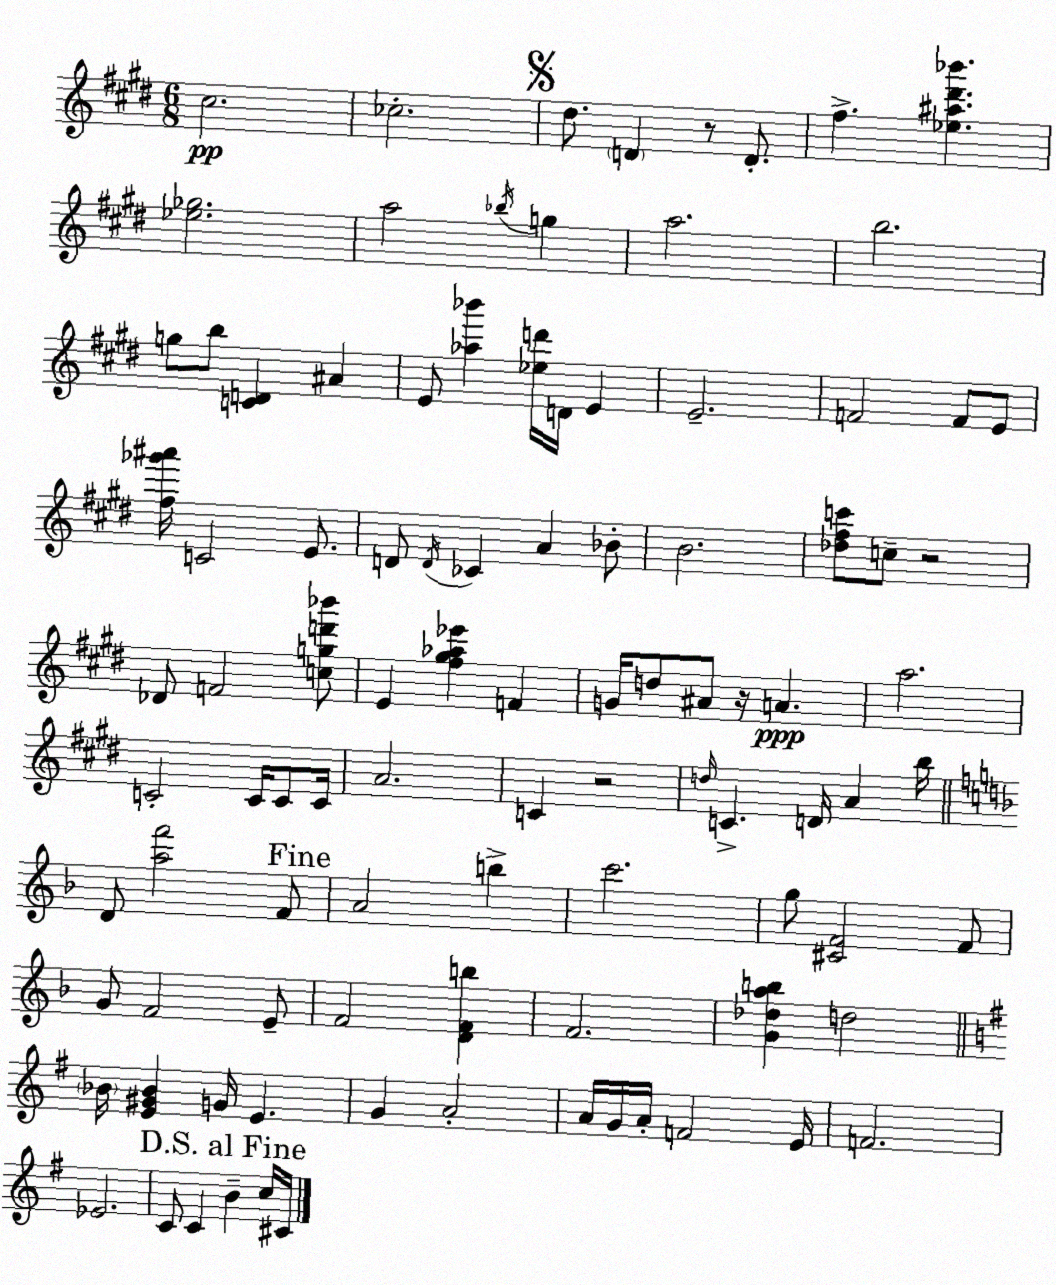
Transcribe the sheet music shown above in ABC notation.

X:1
T:
M:6/8
L:1/8
K:E
!pp!c6 | ._c6 !segno!| d3/2 =D2 z .=D3/2 | !accent!f3 [_e^ad'_b']3 |
[_e_g]6 | a4 {/_b/2} =g2 | a6 | b6 |
=g b [=C=D]2 ^A2 | E [_a_b']2 [_e=d']/2 =D/2 =E2 | !tenuto!E6 | =F4 =F E |
[f_g'^a']/2 =C4 E3/2 | =D {/=D/2} _C2 A2 ._B | B6 | [_df=c'] !tenuto!=c z4 |
_D =F4 [=c=g=d'_b'] | E2 [fg_a_e']2 =F2 | =G/2 =d ^A z/2 !ppp!=A3 | a6 |
.=C4 =C/2 =C =C/2 | A6 | =C2 z4 | {=d/2} !accent!=C3 =D/2 A2 b/2 ||
K:F
D [af']4 F "^Fine"| A4 !accent!=b2 | c'6 | g [^CF]4 F |
G F4 !tenuto!E | F4 [DF=b]2 | F6 | [G_da=b]2 =d4 ||
K:Em
_B/2 [E^G_B]2 =G/2 E3 | G2 .A4 | A/2 G/2 .A/2 =F4 E/2 | =F6 |
_E6 | C C2 !tenuto!B2 c/2 ^C/2 "^D.S. al Fine"|]